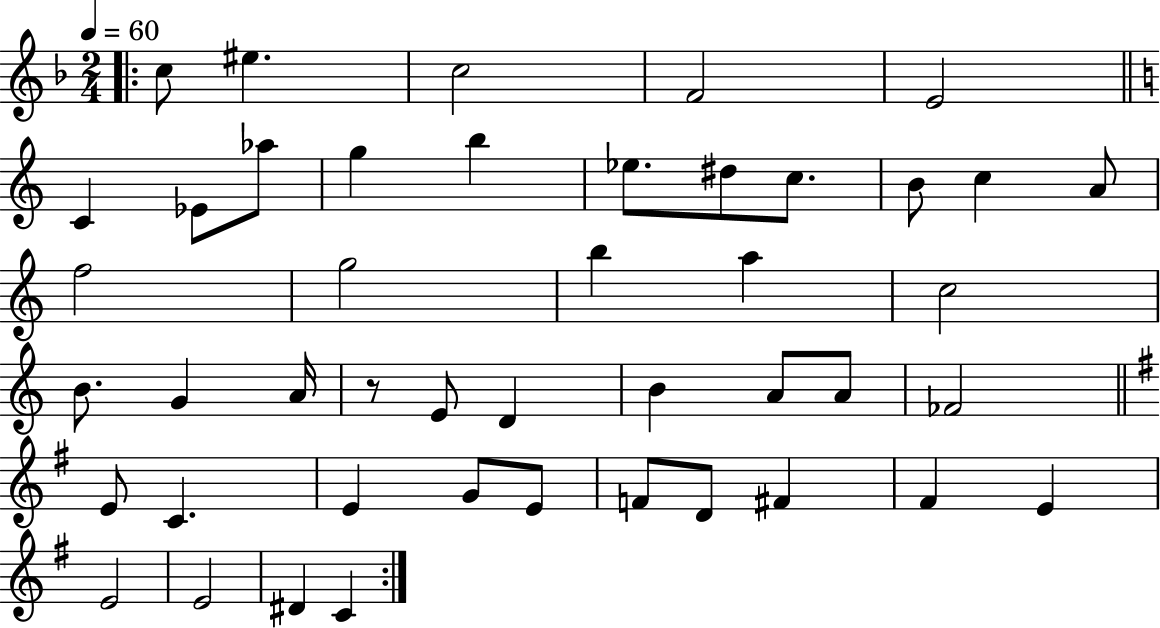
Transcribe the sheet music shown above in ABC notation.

X:1
T:
M:2/4
L:1/8
Q:1/4=60
K:F
|: c ^e3 | c4 | F4 | E4 ||
K:C
C2 _E _a | g2 b2 | _e3/2 ^d c3/2 | B c2 A |
f4 | g4 | b2 a2 | c4 |
B3/2 G2 A/2 | z E D2 | B2 A A | _F4 ||
K:G
E C3 | E2 G E | =F D ^F2 | F2 E2 |
E4 | E4 | ^D2 C2 :|